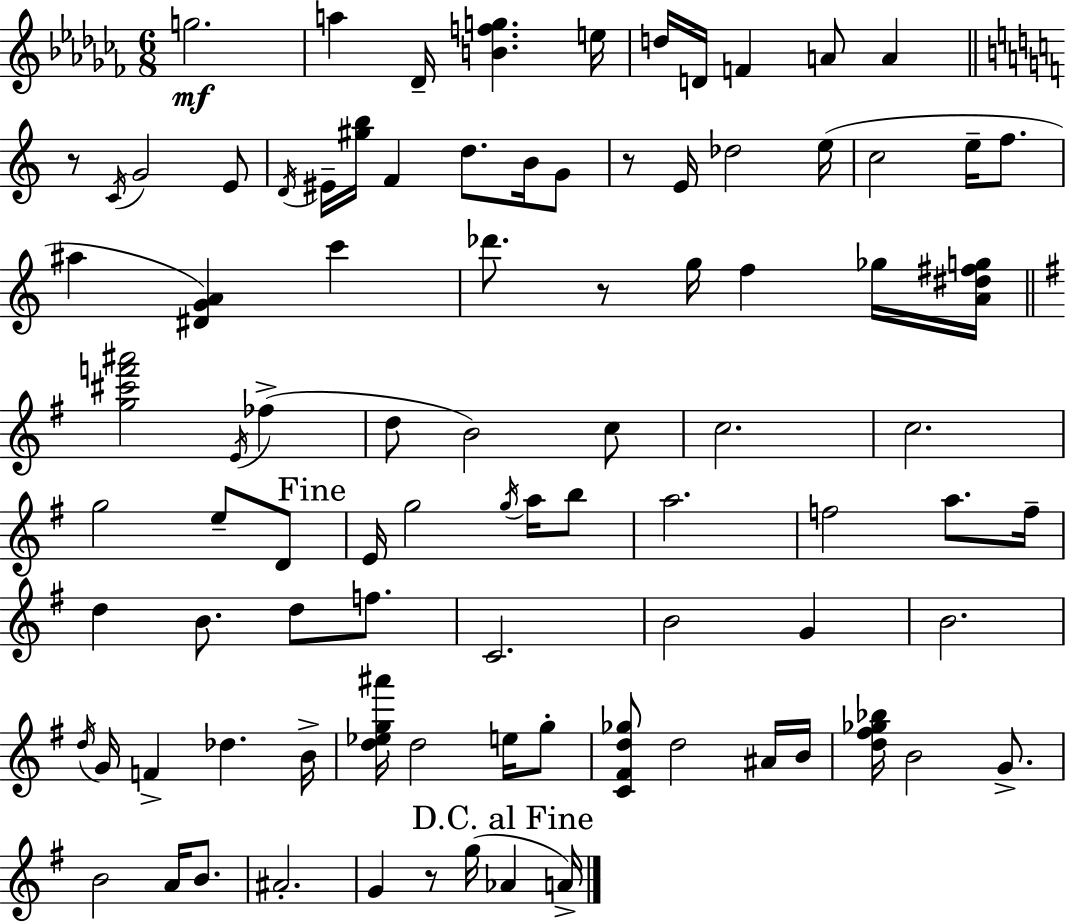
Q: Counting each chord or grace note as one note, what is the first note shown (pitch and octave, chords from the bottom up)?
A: G5